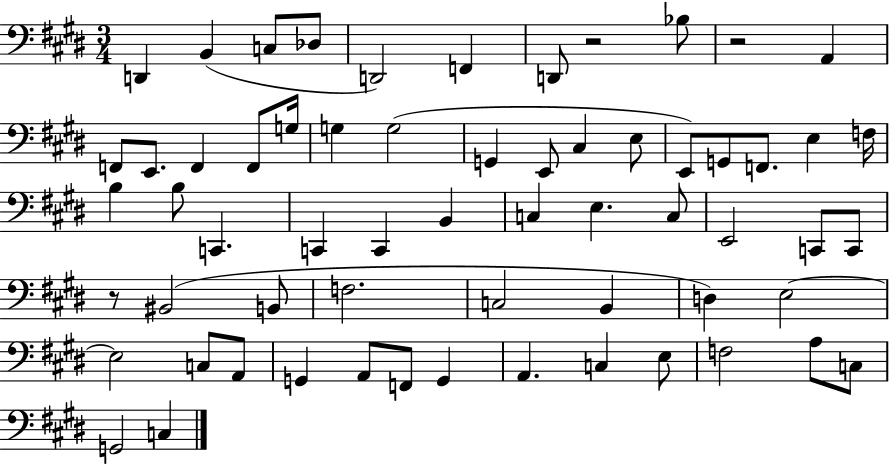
D2/q B2/q C3/e Db3/e D2/h F2/q D2/e R/h Bb3/e R/h A2/q F2/e E2/e. F2/q F2/e G3/s G3/q G3/h G2/q E2/e C#3/q E3/e E2/e G2/e F2/e. E3/q F3/s B3/q B3/e C2/q. C2/q C2/q B2/q C3/q E3/q. C3/e E2/h C2/e C2/e R/e B#2/h B2/e F3/h. C3/h B2/q D3/q E3/h E3/h C3/e A2/e G2/q A2/e F2/e G2/q A2/q. C3/q E3/e F3/h A3/e C3/e G2/h C3/q